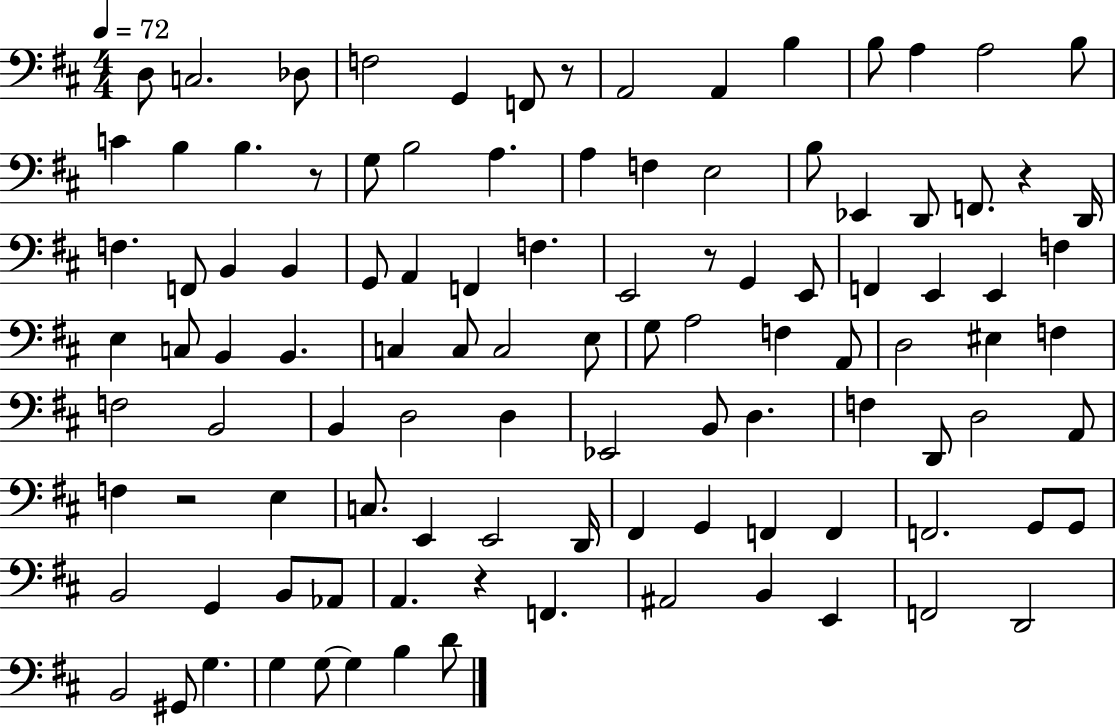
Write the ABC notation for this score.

X:1
T:
M:4/4
L:1/8
Q:1/4=72
K:D clef=bass
D, =C,6 _D, | =F,4 G,,2 =F,, z | A,,4 A,,2 B,2 | B, A,2 A,4 B, |
=C2 B,2 B,3 z | G, B,4 A,3 | A,2 =F,2 E,4 | B, _E,,2 D,, =F,,3/2 z2 D,,/2 |
=F,3 =F,, B,,2 B,,2 | G,, A,,2 =F,,2 =F,3 | E,,4 z G,,2 E,, | =F,,2 E,,2 E,,2 =F,2 |
E,2 =C, B,,2 B,,3 | =C,2 =C, =C,4 E, | G, A,4 =F,2 A,, | D,4 ^E,2 =F,2 |
=F,4 B,,4 | B,,2 D,4 D,2 | _E,,4 B,, D,3 | =F,2 D,, D,4 A,, |
=F,2 z4 E,2 | =C,3/2 E,,2 E,,4 D,,/2 | F,,2 G,,2 =F,,2 =F,,2 | =F,,6 G,, G,, |
B,,4 G,,2 B,, _A,, | A,,3 z2 =F,,3 | ^A,,4 B,,2 E,,2 | =F,,4 D,,4 |
B,,4 ^G,, =G,3 | G,2 G,- G,2 B,2 D |]